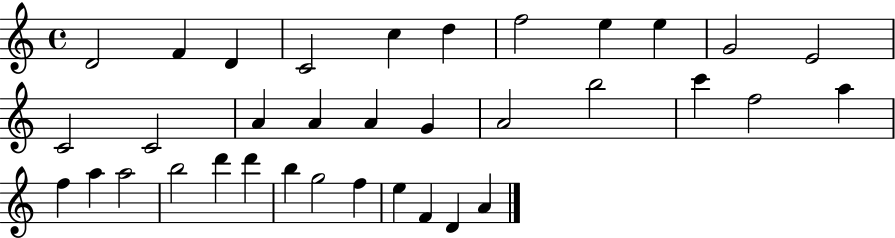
{
  \clef treble
  \time 4/4
  \defaultTimeSignature
  \key c \major
  d'2 f'4 d'4 | c'2 c''4 d''4 | f''2 e''4 e''4 | g'2 e'2 | \break c'2 c'2 | a'4 a'4 a'4 g'4 | a'2 b''2 | c'''4 f''2 a''4 | \break f''4 a''4 a''2 | b''2 d'''4 d'''4 | b''4 g''2 f''4 | e''4 f'4 d'4 a'4 | \break \bar "|."
}